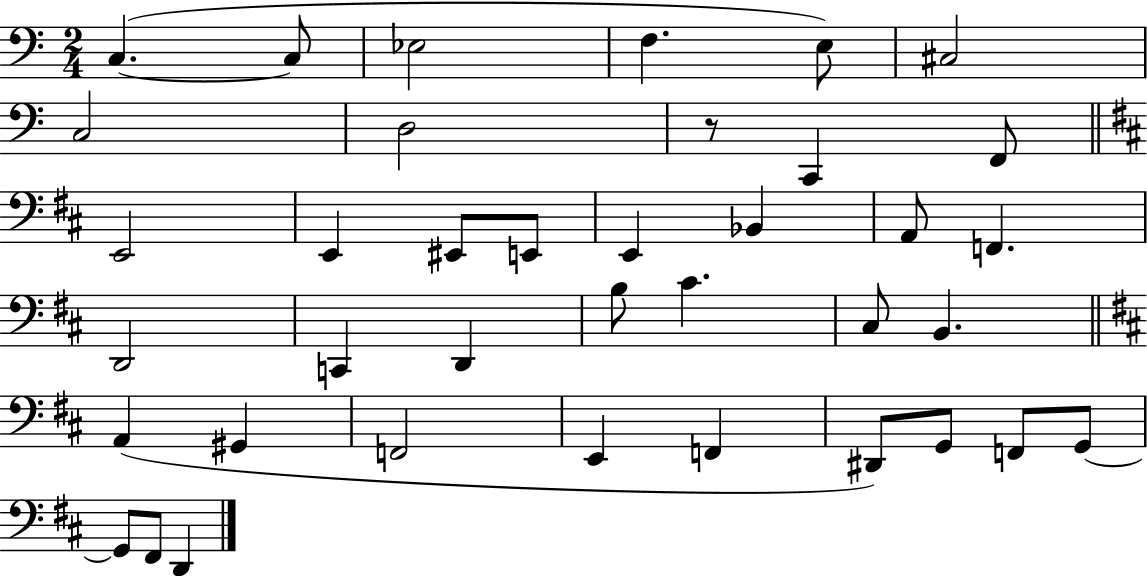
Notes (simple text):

C3/q. C3/e Eb3/h F3/q. E3/e C#3/h C3/h D3/h R/e C2/q F2/e E2/h E2/q E#2/e E2/e E2/q Bb2/q A2/e F2/q. D2/h C2/q D2/q B3/e C#4/q. C#3/e B2/q. A2/q G#2/q F2/h E2/q F2/q D#2/e G2/e F2/e G2/e G2/e F#2/e D2/q